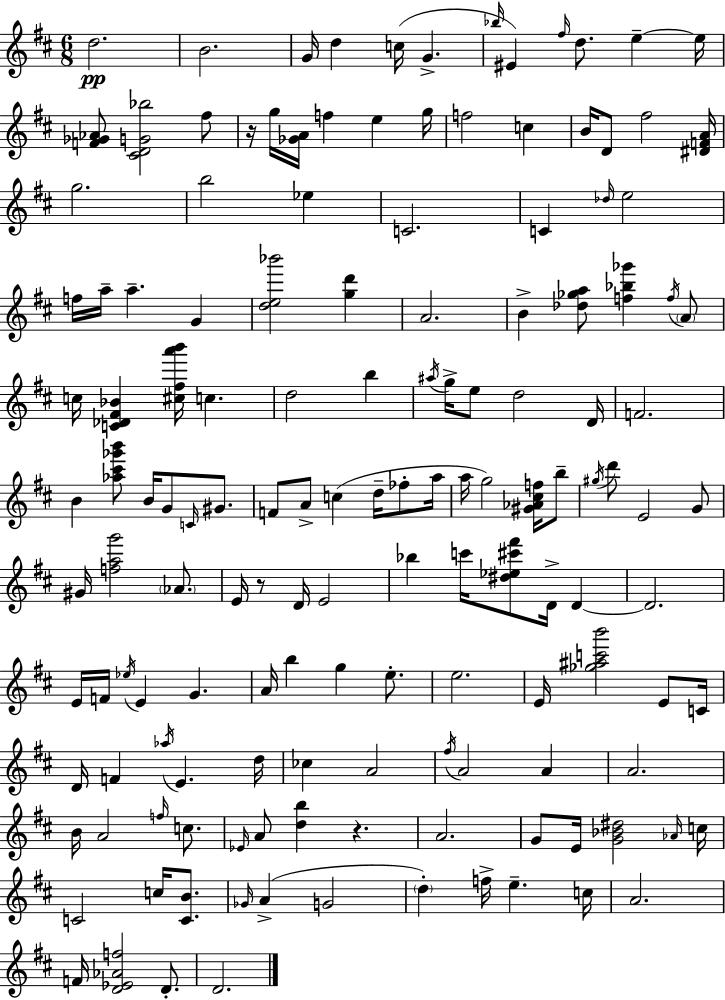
X:1
T:
M:6/8
L:1/8
K:D
!pp!d6 | B6 | G/2 d2 (=c/2 !accent!G3 | {_b/2} ^E2) {f/2} d3/2 !tenuto!=e2- =e/2 |
[=F_G_A] [CD=G_b]4 ^f | z/2 g/2 [_GA]/2 =f2 e2 =g/2 | =f4 =c2 | B/2 D f4 [^D=FA]/2 |
g6 | b4 _e2 | =C6 | =C2 {_d/2} e4 |
=f/2 !tenuto!a/2 !tenuto!a3 G2 | [de_b']4 [gd']2 | A6 | !accent!B2 [_d_ga] [=f_b_g']2 {/=f/2} A |
=c/2 [=C_DF_B]2 [^cfa'=b']/2 =c3 | d4 b2 | {/^a/2} !accent!g/2 e d4 D/2 | =F6 |
B2 [_ac'_g'b'] B/2 =G {=C/2} ^G3/2 | =F !accent!A (=c2 !tenuto!d/2 ._f a/2 | a/2 g4) [^G_Ac=f]/2 !tenuto!b | {/^g/2} d' E4 =G |
^G/2 [=fa=g']4 _A3/2 | E/2 z D/2 E4 | _b2 =c'/2 [^d_e^c'f'] !accent!=D/2 =D2- | D6 |
E/2 =F/2 {/_e/2} =E2 G3 | A/2 b2 g2 .e3/2 | e6 | E/2 [_g^a=c'b']4 E =C/2 |
D/2 =F2 {/_a/2} E3 d/2 | _c2 A4 | {/f/2} A4 A2 | A6 |
B/2 A4 {=f/2} =c3/2 | {_E/2} A [db]2 z3 | A6 | G E/2 [G_B^d]4 {_A/2} =c/2 |
=C4 =c/2 [=CB]3/2 | {_G/2} (!accent!A2 =G4 | .d2) !accent!=f/2 !tenuto!e3 =c/2 | A6 |
=F/2 [D_E_A=f]4 .D3/2 | D6 |]